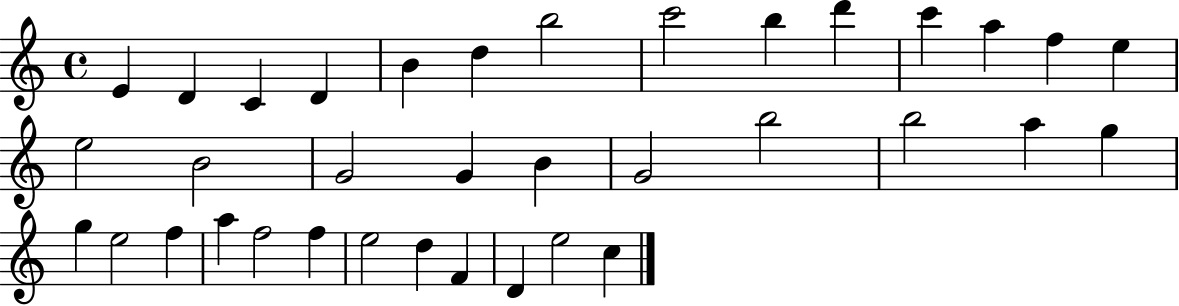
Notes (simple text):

E4/q D4/q C4/q D4/q B4/q D5/q B5/h C6/h B5/q D6/q C6/q A5/q F5/q E5/q E5/h B4/h G4/h G4/q B4/q G4/h B5/h B5/h A5/q G5/q G5/q E5/h F5/q A5/q F5/h F5/q E5/h D5/q F4/q D4/q E5/h C5/q